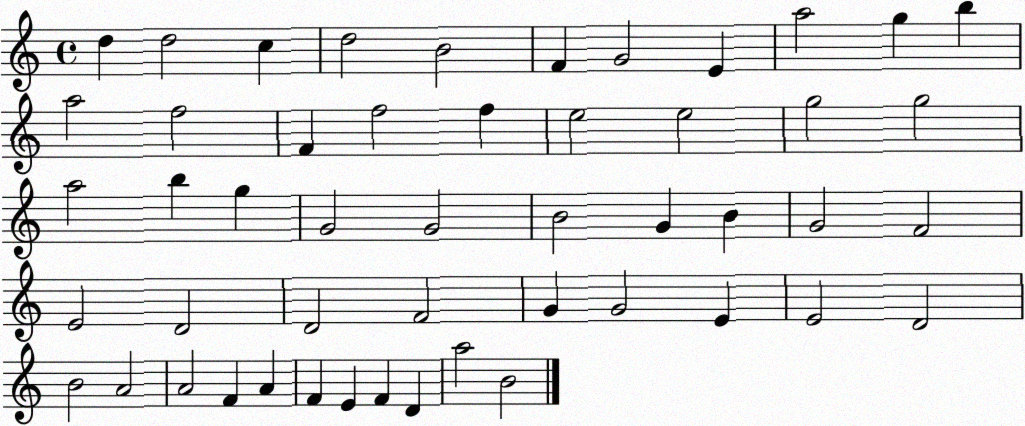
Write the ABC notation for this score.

X:1
T:
M:C
L:1/8
K:C
d2 d4 c2 | d4 B4 | F2 G4 E2 | a4 g2 b2 |
a4 f4 | F2 f4 f2 | e4 e4 | g4 g4 |
a4 b2 g2 | G4 G4 | B4 G2 B2 | G4 F4 |
E4 D4 | D4 F4 | G2 G4 E2 | E4 D4 |
B4 A4 | A4 F2 A2 | F2 E2 F2 D2 | a4 B4 |]